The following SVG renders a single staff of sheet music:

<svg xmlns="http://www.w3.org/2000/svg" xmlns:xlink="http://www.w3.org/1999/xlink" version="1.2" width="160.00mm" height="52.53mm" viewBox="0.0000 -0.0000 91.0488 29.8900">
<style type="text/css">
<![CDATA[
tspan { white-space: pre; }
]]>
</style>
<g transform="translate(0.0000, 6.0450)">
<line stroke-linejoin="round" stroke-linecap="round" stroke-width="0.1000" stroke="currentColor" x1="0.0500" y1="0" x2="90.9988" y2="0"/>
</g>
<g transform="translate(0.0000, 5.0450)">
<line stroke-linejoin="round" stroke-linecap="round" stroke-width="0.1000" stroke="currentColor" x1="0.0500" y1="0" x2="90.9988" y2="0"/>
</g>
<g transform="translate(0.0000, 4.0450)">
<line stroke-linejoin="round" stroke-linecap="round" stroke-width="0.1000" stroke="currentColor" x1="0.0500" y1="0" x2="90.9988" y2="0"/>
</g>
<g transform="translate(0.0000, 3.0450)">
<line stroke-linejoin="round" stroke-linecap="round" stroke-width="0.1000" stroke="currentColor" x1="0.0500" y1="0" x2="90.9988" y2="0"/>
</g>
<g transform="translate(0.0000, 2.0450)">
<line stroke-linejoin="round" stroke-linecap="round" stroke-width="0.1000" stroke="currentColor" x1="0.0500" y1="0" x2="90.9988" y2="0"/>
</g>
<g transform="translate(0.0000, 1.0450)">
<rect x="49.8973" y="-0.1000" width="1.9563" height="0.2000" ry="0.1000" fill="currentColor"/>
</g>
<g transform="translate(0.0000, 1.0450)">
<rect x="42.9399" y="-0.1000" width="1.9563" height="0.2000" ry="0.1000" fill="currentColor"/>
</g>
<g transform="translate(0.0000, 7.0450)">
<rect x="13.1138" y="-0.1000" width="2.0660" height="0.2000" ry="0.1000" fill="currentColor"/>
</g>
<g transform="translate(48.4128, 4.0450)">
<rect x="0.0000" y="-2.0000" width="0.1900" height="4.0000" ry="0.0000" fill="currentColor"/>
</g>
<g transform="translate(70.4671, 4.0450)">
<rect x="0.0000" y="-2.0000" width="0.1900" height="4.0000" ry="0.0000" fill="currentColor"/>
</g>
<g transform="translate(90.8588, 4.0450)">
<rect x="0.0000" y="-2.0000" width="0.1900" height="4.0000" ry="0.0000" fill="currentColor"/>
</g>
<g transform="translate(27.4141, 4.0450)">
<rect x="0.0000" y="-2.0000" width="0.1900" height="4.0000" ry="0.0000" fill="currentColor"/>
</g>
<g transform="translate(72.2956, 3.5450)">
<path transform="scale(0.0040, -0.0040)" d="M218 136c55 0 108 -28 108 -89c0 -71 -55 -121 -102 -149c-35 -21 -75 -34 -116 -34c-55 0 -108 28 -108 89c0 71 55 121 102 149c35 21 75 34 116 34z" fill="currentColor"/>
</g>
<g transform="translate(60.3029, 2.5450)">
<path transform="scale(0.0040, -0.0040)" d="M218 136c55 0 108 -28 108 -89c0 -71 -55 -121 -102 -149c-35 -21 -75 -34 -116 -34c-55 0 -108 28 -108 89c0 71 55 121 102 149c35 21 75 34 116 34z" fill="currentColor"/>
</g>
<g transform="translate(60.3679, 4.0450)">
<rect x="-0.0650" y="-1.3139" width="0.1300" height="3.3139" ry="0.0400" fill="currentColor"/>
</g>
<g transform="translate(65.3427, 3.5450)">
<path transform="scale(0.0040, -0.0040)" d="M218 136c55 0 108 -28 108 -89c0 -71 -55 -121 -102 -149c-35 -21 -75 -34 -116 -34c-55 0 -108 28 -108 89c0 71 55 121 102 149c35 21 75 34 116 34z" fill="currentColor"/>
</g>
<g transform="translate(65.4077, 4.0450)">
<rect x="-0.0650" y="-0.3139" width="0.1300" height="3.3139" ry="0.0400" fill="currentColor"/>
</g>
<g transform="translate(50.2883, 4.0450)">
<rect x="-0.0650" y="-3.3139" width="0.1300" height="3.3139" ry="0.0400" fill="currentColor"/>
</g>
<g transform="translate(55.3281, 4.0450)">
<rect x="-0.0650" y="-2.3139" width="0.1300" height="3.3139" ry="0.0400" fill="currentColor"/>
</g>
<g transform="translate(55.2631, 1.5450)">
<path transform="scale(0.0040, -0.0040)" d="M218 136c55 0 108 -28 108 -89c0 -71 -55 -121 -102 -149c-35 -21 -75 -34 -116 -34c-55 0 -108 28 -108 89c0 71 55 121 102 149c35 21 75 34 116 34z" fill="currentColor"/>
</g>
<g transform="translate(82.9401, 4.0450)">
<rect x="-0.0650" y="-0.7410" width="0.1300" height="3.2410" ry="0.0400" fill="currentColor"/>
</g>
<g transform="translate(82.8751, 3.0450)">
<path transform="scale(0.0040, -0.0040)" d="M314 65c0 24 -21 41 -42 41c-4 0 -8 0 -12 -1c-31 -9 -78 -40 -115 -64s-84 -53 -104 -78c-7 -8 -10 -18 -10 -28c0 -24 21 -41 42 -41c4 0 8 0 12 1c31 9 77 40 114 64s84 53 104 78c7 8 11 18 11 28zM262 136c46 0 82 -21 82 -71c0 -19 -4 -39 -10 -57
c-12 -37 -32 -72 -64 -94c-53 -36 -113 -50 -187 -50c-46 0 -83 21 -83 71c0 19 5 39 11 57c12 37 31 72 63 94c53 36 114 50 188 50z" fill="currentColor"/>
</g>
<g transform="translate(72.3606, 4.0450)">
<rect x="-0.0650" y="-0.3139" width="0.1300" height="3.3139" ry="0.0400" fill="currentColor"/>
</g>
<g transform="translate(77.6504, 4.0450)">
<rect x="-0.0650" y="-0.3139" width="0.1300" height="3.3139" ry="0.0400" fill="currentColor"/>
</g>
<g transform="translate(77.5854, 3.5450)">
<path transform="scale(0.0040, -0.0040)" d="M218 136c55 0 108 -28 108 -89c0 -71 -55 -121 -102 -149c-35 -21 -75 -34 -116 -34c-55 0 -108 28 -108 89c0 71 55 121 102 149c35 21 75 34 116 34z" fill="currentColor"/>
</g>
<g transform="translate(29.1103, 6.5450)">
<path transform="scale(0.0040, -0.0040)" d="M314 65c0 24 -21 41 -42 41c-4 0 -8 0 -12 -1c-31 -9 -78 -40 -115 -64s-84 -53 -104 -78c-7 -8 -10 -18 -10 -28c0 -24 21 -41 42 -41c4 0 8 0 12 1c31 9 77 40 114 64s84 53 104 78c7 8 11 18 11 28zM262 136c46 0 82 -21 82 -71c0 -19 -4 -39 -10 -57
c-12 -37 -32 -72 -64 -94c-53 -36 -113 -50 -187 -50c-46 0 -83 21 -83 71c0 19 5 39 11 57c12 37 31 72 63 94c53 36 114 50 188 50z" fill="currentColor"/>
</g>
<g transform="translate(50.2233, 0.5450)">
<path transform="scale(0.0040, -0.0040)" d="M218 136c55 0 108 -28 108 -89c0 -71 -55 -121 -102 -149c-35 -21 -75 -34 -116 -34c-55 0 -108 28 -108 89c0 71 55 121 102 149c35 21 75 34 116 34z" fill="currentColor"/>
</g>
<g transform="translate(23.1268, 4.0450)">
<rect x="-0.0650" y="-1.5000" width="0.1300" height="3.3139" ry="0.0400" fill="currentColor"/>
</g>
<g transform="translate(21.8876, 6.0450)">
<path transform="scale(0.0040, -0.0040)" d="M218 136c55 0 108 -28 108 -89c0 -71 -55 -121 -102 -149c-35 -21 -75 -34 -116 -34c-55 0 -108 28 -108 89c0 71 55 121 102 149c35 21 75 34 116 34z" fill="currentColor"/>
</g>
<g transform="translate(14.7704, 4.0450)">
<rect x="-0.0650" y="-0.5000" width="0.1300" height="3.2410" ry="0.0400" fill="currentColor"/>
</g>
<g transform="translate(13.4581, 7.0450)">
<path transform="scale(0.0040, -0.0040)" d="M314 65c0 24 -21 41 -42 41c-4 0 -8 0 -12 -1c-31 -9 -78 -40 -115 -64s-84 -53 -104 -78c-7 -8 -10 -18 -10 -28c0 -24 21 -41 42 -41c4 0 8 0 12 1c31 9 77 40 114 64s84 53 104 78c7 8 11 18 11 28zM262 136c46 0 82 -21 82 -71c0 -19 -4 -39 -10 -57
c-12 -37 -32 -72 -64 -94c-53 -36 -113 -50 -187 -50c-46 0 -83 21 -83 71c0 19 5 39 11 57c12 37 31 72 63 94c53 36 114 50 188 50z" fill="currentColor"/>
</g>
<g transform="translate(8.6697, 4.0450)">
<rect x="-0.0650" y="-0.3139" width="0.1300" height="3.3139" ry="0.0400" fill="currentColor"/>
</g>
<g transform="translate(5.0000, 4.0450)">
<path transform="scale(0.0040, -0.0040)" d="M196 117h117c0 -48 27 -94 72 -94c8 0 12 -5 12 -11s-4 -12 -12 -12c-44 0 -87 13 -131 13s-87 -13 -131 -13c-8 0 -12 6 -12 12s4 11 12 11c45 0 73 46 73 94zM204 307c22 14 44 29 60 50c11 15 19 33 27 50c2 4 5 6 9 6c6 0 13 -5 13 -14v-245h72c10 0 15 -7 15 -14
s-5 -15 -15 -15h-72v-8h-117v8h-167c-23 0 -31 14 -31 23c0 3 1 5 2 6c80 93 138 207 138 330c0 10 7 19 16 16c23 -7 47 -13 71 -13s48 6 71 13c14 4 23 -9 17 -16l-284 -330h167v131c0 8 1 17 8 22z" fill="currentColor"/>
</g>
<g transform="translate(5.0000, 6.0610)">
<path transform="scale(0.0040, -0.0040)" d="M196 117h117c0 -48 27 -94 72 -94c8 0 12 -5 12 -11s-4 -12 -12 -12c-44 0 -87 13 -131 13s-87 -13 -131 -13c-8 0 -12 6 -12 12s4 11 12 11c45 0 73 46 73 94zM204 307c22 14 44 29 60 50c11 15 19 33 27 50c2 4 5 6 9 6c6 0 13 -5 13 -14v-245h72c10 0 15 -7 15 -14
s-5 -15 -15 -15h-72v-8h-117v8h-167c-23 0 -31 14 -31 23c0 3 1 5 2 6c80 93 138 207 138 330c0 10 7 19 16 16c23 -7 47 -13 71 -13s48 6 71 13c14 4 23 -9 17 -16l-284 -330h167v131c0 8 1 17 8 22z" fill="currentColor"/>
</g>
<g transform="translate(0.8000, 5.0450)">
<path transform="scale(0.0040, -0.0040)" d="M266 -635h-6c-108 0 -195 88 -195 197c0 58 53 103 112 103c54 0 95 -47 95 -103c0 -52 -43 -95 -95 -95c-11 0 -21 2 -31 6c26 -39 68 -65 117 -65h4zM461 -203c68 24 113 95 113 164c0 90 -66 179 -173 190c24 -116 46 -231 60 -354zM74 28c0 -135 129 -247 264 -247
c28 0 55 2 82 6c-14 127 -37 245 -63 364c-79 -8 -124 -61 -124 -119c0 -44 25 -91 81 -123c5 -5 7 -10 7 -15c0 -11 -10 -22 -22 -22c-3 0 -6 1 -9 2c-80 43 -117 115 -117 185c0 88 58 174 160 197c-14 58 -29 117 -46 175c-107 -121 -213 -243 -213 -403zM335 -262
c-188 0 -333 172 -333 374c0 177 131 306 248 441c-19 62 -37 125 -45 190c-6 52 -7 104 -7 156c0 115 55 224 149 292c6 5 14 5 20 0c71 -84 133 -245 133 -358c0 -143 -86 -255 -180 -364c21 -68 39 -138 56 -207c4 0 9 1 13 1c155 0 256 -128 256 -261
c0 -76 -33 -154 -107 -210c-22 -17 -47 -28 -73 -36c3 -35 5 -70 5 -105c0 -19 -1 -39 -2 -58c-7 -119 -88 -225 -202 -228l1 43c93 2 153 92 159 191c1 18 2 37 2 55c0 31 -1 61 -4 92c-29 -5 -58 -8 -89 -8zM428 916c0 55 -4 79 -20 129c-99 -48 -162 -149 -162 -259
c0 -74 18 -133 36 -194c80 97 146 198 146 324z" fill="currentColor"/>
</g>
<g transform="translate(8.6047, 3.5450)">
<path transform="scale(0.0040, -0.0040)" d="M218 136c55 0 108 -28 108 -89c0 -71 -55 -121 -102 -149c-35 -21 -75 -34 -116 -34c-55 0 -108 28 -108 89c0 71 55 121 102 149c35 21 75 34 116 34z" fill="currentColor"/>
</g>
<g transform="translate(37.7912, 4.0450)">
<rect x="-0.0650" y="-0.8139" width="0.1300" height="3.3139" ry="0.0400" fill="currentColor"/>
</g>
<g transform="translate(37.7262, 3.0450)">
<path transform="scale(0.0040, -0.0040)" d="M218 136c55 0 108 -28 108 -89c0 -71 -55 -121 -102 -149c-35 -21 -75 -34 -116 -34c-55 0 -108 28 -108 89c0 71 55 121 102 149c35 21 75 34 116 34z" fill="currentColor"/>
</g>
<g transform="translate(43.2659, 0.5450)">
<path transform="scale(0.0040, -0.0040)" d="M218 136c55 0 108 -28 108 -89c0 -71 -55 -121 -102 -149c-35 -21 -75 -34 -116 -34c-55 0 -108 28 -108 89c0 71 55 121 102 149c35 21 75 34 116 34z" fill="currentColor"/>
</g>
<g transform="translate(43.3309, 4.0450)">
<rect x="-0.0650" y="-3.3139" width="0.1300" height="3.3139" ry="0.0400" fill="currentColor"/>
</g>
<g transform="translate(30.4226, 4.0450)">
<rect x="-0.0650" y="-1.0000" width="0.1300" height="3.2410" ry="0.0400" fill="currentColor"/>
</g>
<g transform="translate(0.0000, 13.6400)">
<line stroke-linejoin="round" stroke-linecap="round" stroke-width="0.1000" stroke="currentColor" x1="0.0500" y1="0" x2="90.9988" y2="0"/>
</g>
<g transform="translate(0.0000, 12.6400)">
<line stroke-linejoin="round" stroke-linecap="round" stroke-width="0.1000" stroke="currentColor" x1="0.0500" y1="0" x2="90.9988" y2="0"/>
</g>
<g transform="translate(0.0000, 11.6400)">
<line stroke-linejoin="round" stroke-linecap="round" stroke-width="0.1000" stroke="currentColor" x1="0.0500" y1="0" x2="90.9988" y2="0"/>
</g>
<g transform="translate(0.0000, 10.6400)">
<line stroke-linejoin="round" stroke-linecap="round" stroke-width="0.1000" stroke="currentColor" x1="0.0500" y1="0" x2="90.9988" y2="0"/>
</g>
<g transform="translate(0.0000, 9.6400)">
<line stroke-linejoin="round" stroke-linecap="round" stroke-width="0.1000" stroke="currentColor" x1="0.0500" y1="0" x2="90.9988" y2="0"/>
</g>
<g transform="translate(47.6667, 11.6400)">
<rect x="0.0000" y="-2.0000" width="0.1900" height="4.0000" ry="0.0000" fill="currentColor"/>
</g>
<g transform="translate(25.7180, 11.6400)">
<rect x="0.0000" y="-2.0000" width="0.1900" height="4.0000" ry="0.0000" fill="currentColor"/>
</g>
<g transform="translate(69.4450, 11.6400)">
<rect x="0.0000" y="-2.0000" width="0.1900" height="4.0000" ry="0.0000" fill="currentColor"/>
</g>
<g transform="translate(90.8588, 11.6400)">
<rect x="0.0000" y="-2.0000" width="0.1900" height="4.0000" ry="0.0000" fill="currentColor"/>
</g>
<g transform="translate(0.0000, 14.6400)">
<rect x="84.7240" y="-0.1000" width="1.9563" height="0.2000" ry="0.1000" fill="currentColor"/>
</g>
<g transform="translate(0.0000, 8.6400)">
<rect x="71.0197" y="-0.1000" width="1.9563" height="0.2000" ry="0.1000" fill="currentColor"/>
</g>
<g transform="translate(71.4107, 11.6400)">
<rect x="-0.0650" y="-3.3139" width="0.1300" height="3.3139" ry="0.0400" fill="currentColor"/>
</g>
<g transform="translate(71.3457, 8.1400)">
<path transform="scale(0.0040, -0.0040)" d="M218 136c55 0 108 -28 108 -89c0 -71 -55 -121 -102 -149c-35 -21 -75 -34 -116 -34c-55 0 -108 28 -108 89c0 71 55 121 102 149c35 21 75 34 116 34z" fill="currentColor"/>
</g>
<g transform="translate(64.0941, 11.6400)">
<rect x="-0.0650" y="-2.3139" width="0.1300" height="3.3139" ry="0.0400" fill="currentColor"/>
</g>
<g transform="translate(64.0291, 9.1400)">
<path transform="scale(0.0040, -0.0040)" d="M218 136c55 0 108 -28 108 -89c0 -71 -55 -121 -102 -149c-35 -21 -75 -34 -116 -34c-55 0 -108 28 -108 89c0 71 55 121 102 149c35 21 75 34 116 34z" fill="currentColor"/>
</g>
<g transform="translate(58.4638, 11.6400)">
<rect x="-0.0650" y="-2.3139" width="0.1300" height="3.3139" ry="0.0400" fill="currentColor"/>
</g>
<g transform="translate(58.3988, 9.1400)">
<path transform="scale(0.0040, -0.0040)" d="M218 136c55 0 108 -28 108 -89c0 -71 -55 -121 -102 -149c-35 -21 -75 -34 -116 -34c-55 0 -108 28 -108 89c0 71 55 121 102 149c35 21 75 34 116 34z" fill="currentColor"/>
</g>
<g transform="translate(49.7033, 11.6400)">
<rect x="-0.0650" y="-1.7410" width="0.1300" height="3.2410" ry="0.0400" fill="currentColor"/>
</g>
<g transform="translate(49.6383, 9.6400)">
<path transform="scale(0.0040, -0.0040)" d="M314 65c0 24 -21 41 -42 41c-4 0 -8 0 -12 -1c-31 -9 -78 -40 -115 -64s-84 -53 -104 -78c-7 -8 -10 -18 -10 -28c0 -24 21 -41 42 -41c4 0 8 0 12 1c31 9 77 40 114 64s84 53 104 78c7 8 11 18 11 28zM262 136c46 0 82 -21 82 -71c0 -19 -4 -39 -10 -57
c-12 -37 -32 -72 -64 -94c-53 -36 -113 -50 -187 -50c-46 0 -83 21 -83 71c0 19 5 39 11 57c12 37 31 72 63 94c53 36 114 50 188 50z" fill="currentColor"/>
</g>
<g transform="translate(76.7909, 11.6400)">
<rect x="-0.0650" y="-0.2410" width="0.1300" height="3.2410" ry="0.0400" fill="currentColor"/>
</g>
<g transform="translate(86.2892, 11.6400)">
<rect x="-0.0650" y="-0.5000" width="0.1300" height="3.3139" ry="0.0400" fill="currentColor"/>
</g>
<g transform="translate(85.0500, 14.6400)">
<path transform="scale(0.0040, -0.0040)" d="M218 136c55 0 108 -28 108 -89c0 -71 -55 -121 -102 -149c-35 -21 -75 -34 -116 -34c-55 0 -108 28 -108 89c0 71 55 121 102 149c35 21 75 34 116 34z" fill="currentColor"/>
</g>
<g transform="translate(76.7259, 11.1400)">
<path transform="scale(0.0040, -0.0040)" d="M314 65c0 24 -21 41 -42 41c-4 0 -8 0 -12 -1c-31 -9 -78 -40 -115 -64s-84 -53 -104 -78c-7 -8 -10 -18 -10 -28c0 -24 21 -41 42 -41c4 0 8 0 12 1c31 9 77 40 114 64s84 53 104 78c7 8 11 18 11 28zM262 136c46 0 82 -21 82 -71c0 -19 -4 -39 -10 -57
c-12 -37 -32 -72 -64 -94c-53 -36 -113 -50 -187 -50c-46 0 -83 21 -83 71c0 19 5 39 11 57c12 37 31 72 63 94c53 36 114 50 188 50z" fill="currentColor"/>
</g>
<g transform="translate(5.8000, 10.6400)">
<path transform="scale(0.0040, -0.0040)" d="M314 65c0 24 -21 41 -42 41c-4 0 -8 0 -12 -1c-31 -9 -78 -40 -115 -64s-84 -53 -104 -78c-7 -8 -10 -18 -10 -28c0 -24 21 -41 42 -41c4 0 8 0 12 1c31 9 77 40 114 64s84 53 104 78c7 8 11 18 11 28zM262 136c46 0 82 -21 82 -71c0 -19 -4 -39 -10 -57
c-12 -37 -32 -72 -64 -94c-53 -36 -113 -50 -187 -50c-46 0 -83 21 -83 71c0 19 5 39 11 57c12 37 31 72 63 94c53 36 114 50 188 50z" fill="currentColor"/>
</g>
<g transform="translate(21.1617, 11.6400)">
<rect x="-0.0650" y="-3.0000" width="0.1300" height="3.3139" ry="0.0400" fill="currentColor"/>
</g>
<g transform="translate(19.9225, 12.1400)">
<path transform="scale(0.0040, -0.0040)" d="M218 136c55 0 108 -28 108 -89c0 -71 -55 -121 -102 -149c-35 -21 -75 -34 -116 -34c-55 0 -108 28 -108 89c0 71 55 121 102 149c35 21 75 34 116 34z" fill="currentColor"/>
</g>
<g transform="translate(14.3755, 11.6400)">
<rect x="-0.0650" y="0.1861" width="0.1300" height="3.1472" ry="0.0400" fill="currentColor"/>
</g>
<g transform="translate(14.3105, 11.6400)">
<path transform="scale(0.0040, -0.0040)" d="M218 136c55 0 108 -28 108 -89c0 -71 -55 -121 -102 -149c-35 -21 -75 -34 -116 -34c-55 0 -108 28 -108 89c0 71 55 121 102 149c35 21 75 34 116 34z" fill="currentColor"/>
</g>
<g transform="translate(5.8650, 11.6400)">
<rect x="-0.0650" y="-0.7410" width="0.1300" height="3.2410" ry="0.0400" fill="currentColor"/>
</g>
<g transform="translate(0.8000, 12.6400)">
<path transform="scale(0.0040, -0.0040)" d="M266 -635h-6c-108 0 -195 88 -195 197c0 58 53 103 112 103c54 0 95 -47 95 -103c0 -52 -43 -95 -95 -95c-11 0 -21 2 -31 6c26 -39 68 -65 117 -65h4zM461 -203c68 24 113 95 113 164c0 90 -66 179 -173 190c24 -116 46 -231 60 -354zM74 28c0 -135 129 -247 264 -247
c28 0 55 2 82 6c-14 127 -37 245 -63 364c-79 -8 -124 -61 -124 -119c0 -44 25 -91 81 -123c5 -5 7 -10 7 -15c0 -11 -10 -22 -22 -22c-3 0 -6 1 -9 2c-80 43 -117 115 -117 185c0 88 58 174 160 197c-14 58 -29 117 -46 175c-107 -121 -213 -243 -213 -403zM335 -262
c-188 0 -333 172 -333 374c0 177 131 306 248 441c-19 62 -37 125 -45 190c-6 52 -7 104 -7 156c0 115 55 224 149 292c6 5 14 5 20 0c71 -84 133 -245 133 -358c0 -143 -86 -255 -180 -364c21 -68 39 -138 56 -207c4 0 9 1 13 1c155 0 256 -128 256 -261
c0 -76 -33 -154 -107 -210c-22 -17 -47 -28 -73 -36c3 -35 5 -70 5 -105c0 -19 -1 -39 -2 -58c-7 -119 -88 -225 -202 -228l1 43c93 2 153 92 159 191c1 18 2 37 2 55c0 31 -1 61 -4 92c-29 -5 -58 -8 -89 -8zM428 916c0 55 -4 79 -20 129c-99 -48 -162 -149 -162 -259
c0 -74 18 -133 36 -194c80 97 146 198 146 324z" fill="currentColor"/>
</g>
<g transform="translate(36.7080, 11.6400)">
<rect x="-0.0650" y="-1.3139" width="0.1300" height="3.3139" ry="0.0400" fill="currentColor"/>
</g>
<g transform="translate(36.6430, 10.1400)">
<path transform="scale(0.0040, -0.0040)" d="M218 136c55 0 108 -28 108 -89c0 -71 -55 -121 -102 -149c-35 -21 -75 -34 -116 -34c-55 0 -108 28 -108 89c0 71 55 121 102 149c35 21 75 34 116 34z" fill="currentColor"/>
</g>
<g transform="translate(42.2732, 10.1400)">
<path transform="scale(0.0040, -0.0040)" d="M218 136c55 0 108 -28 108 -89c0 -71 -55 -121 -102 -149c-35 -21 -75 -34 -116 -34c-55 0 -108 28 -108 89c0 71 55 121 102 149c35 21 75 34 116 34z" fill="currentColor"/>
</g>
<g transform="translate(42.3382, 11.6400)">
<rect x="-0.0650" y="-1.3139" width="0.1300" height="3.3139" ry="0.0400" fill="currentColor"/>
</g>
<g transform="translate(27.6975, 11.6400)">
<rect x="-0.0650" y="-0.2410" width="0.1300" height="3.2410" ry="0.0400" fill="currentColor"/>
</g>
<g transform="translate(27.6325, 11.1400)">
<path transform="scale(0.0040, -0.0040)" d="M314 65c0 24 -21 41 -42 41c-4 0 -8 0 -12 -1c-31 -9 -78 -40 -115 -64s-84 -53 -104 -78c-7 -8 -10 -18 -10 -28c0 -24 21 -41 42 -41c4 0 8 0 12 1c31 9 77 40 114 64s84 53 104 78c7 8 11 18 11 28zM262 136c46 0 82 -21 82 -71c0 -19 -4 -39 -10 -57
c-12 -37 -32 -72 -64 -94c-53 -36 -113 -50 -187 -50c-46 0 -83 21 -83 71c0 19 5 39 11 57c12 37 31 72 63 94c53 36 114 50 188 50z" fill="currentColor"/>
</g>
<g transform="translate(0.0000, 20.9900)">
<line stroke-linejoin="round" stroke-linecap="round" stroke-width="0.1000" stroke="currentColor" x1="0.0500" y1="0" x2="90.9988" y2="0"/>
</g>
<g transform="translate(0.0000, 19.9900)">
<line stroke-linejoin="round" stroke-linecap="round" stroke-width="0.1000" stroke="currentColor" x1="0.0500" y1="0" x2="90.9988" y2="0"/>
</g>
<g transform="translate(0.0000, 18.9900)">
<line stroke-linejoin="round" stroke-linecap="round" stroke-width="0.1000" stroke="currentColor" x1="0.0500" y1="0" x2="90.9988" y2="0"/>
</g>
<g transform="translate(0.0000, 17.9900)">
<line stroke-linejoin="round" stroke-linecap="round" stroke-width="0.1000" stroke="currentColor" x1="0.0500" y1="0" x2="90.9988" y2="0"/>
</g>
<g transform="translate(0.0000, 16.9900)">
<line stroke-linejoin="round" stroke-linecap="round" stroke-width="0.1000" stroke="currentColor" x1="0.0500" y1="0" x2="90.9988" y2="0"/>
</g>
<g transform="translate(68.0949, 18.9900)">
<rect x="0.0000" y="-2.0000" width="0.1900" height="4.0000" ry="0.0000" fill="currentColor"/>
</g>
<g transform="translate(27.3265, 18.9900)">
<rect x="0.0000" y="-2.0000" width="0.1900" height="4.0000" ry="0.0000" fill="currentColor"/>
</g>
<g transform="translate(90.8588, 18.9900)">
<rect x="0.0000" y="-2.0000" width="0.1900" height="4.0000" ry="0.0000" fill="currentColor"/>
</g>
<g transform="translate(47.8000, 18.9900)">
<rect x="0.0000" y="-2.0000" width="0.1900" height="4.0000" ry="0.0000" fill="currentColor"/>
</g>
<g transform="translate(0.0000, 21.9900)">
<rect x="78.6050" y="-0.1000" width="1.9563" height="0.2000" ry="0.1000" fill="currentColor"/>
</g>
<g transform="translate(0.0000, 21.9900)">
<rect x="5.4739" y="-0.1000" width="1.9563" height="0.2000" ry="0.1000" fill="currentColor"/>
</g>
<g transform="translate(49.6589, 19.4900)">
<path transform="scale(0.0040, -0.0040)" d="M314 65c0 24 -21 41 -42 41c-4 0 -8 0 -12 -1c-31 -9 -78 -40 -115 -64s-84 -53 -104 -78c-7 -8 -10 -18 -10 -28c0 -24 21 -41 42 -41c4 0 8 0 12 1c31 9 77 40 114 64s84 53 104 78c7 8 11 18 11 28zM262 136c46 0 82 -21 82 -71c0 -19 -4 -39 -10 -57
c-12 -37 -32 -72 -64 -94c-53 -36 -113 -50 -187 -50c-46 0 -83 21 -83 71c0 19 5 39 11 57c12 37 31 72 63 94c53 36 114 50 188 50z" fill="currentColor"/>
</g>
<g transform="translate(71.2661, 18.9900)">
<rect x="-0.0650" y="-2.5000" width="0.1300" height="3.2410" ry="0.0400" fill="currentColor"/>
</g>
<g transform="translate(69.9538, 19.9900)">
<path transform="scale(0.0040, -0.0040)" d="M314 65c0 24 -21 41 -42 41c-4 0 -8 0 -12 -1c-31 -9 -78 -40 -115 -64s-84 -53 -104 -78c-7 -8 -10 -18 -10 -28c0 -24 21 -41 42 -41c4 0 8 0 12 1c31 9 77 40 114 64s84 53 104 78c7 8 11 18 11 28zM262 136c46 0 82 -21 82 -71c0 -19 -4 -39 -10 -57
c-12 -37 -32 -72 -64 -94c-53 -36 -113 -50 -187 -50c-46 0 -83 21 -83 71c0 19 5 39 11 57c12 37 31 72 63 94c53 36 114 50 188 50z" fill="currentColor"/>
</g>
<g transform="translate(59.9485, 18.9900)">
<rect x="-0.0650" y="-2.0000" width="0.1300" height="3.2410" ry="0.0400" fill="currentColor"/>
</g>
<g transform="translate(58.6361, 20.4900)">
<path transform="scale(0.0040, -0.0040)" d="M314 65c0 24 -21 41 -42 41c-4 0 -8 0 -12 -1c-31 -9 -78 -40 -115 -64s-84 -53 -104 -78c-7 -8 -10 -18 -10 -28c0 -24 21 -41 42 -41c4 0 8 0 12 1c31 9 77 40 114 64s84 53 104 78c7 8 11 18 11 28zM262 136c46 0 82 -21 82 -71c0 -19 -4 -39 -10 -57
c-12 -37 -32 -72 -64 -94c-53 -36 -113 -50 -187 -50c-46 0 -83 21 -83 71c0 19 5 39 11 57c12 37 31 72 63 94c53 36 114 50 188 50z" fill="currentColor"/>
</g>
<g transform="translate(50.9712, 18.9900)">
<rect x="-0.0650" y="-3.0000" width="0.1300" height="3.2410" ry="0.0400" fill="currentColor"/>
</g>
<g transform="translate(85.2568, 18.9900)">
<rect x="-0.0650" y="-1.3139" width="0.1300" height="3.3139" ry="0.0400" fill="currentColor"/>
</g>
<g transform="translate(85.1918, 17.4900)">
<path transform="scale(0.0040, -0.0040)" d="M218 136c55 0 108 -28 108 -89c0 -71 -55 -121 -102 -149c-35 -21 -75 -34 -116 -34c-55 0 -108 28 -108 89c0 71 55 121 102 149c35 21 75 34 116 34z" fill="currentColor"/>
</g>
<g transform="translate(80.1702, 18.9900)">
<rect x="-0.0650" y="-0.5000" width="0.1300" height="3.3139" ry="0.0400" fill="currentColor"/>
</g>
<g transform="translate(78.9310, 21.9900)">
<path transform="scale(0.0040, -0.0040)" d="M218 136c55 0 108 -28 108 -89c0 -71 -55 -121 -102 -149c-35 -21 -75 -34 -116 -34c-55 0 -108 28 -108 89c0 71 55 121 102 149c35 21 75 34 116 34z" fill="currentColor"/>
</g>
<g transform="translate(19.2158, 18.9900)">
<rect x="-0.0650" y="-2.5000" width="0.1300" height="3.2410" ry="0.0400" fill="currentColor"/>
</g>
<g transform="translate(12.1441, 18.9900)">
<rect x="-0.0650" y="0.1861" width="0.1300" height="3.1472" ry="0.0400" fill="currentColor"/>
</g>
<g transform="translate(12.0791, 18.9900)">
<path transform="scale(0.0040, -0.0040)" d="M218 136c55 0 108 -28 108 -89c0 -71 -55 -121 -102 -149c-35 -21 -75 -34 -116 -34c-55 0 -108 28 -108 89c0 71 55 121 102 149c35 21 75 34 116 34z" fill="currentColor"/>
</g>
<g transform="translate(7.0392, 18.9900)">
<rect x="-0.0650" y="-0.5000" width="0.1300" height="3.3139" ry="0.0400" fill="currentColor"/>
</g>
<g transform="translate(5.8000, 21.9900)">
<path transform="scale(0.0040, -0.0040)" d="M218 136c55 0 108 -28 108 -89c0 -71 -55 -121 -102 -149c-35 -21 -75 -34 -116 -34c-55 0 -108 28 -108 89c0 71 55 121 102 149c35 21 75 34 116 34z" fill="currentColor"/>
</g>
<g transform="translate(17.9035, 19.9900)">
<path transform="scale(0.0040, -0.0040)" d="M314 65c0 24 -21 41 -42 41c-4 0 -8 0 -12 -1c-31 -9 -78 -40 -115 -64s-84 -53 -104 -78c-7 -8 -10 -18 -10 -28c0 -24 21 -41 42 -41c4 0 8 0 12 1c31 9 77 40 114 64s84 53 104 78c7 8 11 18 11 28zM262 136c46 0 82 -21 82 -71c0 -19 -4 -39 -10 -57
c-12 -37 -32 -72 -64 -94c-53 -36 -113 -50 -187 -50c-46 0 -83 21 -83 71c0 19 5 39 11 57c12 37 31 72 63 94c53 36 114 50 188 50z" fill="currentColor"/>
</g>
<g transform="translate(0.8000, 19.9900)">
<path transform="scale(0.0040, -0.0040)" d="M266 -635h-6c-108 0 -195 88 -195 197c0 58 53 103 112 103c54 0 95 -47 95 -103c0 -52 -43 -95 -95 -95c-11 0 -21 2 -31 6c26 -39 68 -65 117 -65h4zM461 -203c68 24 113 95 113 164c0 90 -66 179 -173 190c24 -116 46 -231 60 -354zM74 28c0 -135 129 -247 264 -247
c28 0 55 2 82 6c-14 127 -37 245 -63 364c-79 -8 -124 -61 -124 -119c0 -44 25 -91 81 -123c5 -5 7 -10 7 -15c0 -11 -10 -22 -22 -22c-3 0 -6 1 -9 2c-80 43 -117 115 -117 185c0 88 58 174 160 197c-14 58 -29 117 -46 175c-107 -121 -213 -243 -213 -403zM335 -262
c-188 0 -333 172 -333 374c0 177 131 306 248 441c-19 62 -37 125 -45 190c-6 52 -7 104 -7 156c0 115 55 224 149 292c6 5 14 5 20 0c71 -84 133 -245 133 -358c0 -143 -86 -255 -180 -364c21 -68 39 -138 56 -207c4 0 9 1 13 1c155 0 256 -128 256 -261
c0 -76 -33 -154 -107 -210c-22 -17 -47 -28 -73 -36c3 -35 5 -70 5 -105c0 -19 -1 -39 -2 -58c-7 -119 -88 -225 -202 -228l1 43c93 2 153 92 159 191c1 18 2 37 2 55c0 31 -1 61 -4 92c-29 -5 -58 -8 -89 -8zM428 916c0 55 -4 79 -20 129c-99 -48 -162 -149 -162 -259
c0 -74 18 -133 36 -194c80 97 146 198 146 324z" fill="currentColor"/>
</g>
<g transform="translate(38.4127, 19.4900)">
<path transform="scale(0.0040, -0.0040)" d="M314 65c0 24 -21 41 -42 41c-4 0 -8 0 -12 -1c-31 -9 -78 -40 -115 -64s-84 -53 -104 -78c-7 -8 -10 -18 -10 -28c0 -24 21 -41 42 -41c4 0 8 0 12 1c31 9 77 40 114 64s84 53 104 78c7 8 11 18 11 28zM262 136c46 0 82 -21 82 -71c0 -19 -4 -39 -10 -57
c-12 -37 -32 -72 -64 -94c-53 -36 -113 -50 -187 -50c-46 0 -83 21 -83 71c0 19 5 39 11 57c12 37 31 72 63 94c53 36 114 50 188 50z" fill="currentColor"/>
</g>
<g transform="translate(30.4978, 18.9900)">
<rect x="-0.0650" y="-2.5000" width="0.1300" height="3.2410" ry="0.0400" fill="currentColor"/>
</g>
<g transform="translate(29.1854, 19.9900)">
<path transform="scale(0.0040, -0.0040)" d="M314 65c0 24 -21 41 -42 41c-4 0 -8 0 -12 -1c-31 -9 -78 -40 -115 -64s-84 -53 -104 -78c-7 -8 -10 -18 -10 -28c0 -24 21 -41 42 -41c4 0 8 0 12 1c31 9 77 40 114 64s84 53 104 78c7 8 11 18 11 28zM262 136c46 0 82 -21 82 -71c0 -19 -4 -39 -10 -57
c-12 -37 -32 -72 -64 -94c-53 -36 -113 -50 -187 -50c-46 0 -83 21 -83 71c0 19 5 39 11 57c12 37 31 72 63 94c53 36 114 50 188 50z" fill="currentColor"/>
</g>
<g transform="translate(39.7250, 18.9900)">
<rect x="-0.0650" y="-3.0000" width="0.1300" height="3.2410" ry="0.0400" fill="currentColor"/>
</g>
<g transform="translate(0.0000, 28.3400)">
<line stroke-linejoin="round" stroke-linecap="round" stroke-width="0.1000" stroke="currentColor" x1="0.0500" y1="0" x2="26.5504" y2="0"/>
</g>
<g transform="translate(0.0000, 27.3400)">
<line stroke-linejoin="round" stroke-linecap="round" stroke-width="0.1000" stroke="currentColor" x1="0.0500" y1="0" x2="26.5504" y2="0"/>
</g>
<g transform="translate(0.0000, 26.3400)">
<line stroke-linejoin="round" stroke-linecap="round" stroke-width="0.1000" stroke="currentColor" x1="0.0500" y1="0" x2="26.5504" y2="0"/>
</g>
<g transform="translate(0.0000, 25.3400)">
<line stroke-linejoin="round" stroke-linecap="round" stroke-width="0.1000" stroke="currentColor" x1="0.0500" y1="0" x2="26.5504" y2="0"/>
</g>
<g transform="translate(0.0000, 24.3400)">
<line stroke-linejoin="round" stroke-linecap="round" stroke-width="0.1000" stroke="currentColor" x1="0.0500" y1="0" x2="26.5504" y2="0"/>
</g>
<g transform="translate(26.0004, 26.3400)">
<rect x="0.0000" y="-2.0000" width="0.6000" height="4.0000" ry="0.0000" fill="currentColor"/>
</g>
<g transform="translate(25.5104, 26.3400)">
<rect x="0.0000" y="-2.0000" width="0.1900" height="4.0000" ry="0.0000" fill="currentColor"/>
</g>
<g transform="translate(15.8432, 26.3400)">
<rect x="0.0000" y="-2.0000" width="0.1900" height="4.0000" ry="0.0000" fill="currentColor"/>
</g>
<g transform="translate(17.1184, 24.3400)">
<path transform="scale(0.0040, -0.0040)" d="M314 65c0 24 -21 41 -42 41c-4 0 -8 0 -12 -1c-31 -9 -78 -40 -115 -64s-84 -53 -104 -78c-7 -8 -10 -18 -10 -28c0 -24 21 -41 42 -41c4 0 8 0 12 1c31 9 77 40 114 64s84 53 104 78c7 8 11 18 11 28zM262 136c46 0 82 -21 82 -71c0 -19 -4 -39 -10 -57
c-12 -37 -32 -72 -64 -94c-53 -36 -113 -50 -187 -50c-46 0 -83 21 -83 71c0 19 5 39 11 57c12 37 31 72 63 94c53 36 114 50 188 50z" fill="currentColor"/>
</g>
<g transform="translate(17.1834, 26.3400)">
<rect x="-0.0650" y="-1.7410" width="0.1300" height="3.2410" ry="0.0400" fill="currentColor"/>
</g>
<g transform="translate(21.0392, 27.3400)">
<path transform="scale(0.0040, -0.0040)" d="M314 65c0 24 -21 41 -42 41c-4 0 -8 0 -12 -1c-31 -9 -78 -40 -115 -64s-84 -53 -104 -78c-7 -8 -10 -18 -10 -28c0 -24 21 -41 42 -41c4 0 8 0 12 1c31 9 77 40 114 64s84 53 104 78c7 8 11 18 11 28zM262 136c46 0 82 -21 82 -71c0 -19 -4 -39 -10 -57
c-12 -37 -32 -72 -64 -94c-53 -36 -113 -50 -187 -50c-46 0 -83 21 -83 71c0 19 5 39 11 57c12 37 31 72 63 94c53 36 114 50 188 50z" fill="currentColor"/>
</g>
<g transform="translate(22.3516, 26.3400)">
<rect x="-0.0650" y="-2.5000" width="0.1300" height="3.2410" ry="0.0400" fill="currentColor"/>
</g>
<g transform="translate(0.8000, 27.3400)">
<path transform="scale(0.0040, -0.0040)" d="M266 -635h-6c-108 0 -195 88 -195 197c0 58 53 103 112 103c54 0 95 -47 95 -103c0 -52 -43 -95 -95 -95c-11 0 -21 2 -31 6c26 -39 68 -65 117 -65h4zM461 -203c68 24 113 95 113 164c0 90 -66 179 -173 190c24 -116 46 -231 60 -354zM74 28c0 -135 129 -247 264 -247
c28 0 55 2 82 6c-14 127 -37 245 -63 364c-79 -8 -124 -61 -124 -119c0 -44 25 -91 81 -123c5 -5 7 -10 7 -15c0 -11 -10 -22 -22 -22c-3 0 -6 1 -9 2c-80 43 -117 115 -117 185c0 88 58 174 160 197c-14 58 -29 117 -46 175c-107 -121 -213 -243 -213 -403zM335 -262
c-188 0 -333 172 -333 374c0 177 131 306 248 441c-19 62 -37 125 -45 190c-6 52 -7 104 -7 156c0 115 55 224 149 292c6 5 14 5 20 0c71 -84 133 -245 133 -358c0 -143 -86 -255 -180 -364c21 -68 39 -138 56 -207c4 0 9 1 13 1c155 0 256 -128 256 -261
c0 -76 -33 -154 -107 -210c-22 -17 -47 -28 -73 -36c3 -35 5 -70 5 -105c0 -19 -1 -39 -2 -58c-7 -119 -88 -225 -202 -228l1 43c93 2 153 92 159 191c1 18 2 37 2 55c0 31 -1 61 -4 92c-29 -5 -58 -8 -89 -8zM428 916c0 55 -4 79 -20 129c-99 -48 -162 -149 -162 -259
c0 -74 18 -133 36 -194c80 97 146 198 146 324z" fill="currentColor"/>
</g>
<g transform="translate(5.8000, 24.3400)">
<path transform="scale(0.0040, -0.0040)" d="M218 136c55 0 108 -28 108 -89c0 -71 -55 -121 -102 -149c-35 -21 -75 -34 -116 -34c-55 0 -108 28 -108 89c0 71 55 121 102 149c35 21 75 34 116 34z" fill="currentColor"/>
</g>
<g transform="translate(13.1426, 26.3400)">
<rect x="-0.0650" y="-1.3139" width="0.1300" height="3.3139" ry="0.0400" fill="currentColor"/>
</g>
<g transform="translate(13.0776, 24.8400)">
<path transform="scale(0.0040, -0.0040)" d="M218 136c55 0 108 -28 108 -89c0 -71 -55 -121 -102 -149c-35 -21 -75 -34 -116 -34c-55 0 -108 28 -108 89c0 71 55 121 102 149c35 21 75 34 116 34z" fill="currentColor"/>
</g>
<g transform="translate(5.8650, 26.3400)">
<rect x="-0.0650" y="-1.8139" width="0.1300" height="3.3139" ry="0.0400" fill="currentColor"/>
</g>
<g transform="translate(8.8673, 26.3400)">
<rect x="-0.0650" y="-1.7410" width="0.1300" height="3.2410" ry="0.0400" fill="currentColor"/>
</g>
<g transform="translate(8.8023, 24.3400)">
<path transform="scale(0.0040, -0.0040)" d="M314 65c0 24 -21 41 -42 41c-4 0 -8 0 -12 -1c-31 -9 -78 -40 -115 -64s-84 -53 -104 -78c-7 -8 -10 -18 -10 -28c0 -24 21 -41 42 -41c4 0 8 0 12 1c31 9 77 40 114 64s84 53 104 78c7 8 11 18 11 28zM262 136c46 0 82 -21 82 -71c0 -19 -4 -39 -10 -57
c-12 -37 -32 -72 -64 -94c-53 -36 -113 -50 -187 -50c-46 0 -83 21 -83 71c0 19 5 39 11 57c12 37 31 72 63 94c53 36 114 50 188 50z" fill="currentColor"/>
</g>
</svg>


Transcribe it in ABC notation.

X:1
T:
M:4/4
L:1/8
K:C
c2 C4 E2 | D4 d2 b2 | b2 g2 e2 c2 | c2 c2 d4 |
d4 B2 A2 | c4 e2 e2 | f4 g2 g2 | b2 c4 C2 |
C2 B2 G4 | G4 A4 | A4 F4 | G4 C2 e2 |
f2 f4 e2 | f4 G4 |]